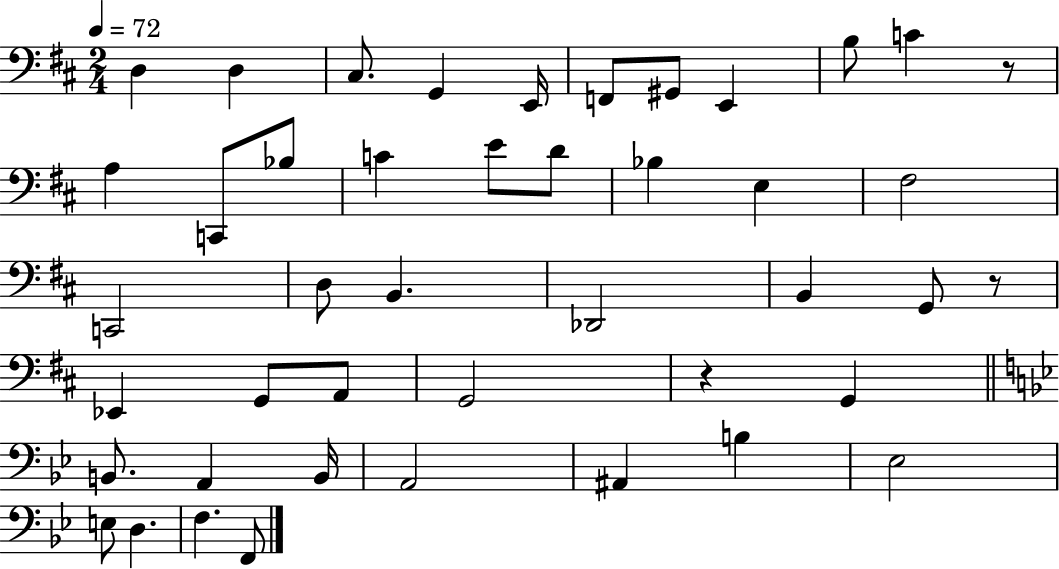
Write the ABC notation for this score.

X:1
T:
M:2/4
L:1/8
Q:1/4=72
K:D clef=bass
D,2 D,2 | C,3/2 G,,2 E,,/2 | =F,, ^G,, E,,2 | B, =C2 z |
A,2 =C,, _B, | =C2 E D | _B,2 E,2 | F,4 |
=C,,4 | D, B,,3 | _D,,4 | B,,2 G,, z |
_E,,2 G,, A,, | G,,4 | z2 G,,2 ||
K:Bb clef=bass
=B,,3/2 A,,2 =B,,/2 | A,,4 | ^A,,2 =B,2 | E,4 |
=E, D,3 | F,3 F,, |]